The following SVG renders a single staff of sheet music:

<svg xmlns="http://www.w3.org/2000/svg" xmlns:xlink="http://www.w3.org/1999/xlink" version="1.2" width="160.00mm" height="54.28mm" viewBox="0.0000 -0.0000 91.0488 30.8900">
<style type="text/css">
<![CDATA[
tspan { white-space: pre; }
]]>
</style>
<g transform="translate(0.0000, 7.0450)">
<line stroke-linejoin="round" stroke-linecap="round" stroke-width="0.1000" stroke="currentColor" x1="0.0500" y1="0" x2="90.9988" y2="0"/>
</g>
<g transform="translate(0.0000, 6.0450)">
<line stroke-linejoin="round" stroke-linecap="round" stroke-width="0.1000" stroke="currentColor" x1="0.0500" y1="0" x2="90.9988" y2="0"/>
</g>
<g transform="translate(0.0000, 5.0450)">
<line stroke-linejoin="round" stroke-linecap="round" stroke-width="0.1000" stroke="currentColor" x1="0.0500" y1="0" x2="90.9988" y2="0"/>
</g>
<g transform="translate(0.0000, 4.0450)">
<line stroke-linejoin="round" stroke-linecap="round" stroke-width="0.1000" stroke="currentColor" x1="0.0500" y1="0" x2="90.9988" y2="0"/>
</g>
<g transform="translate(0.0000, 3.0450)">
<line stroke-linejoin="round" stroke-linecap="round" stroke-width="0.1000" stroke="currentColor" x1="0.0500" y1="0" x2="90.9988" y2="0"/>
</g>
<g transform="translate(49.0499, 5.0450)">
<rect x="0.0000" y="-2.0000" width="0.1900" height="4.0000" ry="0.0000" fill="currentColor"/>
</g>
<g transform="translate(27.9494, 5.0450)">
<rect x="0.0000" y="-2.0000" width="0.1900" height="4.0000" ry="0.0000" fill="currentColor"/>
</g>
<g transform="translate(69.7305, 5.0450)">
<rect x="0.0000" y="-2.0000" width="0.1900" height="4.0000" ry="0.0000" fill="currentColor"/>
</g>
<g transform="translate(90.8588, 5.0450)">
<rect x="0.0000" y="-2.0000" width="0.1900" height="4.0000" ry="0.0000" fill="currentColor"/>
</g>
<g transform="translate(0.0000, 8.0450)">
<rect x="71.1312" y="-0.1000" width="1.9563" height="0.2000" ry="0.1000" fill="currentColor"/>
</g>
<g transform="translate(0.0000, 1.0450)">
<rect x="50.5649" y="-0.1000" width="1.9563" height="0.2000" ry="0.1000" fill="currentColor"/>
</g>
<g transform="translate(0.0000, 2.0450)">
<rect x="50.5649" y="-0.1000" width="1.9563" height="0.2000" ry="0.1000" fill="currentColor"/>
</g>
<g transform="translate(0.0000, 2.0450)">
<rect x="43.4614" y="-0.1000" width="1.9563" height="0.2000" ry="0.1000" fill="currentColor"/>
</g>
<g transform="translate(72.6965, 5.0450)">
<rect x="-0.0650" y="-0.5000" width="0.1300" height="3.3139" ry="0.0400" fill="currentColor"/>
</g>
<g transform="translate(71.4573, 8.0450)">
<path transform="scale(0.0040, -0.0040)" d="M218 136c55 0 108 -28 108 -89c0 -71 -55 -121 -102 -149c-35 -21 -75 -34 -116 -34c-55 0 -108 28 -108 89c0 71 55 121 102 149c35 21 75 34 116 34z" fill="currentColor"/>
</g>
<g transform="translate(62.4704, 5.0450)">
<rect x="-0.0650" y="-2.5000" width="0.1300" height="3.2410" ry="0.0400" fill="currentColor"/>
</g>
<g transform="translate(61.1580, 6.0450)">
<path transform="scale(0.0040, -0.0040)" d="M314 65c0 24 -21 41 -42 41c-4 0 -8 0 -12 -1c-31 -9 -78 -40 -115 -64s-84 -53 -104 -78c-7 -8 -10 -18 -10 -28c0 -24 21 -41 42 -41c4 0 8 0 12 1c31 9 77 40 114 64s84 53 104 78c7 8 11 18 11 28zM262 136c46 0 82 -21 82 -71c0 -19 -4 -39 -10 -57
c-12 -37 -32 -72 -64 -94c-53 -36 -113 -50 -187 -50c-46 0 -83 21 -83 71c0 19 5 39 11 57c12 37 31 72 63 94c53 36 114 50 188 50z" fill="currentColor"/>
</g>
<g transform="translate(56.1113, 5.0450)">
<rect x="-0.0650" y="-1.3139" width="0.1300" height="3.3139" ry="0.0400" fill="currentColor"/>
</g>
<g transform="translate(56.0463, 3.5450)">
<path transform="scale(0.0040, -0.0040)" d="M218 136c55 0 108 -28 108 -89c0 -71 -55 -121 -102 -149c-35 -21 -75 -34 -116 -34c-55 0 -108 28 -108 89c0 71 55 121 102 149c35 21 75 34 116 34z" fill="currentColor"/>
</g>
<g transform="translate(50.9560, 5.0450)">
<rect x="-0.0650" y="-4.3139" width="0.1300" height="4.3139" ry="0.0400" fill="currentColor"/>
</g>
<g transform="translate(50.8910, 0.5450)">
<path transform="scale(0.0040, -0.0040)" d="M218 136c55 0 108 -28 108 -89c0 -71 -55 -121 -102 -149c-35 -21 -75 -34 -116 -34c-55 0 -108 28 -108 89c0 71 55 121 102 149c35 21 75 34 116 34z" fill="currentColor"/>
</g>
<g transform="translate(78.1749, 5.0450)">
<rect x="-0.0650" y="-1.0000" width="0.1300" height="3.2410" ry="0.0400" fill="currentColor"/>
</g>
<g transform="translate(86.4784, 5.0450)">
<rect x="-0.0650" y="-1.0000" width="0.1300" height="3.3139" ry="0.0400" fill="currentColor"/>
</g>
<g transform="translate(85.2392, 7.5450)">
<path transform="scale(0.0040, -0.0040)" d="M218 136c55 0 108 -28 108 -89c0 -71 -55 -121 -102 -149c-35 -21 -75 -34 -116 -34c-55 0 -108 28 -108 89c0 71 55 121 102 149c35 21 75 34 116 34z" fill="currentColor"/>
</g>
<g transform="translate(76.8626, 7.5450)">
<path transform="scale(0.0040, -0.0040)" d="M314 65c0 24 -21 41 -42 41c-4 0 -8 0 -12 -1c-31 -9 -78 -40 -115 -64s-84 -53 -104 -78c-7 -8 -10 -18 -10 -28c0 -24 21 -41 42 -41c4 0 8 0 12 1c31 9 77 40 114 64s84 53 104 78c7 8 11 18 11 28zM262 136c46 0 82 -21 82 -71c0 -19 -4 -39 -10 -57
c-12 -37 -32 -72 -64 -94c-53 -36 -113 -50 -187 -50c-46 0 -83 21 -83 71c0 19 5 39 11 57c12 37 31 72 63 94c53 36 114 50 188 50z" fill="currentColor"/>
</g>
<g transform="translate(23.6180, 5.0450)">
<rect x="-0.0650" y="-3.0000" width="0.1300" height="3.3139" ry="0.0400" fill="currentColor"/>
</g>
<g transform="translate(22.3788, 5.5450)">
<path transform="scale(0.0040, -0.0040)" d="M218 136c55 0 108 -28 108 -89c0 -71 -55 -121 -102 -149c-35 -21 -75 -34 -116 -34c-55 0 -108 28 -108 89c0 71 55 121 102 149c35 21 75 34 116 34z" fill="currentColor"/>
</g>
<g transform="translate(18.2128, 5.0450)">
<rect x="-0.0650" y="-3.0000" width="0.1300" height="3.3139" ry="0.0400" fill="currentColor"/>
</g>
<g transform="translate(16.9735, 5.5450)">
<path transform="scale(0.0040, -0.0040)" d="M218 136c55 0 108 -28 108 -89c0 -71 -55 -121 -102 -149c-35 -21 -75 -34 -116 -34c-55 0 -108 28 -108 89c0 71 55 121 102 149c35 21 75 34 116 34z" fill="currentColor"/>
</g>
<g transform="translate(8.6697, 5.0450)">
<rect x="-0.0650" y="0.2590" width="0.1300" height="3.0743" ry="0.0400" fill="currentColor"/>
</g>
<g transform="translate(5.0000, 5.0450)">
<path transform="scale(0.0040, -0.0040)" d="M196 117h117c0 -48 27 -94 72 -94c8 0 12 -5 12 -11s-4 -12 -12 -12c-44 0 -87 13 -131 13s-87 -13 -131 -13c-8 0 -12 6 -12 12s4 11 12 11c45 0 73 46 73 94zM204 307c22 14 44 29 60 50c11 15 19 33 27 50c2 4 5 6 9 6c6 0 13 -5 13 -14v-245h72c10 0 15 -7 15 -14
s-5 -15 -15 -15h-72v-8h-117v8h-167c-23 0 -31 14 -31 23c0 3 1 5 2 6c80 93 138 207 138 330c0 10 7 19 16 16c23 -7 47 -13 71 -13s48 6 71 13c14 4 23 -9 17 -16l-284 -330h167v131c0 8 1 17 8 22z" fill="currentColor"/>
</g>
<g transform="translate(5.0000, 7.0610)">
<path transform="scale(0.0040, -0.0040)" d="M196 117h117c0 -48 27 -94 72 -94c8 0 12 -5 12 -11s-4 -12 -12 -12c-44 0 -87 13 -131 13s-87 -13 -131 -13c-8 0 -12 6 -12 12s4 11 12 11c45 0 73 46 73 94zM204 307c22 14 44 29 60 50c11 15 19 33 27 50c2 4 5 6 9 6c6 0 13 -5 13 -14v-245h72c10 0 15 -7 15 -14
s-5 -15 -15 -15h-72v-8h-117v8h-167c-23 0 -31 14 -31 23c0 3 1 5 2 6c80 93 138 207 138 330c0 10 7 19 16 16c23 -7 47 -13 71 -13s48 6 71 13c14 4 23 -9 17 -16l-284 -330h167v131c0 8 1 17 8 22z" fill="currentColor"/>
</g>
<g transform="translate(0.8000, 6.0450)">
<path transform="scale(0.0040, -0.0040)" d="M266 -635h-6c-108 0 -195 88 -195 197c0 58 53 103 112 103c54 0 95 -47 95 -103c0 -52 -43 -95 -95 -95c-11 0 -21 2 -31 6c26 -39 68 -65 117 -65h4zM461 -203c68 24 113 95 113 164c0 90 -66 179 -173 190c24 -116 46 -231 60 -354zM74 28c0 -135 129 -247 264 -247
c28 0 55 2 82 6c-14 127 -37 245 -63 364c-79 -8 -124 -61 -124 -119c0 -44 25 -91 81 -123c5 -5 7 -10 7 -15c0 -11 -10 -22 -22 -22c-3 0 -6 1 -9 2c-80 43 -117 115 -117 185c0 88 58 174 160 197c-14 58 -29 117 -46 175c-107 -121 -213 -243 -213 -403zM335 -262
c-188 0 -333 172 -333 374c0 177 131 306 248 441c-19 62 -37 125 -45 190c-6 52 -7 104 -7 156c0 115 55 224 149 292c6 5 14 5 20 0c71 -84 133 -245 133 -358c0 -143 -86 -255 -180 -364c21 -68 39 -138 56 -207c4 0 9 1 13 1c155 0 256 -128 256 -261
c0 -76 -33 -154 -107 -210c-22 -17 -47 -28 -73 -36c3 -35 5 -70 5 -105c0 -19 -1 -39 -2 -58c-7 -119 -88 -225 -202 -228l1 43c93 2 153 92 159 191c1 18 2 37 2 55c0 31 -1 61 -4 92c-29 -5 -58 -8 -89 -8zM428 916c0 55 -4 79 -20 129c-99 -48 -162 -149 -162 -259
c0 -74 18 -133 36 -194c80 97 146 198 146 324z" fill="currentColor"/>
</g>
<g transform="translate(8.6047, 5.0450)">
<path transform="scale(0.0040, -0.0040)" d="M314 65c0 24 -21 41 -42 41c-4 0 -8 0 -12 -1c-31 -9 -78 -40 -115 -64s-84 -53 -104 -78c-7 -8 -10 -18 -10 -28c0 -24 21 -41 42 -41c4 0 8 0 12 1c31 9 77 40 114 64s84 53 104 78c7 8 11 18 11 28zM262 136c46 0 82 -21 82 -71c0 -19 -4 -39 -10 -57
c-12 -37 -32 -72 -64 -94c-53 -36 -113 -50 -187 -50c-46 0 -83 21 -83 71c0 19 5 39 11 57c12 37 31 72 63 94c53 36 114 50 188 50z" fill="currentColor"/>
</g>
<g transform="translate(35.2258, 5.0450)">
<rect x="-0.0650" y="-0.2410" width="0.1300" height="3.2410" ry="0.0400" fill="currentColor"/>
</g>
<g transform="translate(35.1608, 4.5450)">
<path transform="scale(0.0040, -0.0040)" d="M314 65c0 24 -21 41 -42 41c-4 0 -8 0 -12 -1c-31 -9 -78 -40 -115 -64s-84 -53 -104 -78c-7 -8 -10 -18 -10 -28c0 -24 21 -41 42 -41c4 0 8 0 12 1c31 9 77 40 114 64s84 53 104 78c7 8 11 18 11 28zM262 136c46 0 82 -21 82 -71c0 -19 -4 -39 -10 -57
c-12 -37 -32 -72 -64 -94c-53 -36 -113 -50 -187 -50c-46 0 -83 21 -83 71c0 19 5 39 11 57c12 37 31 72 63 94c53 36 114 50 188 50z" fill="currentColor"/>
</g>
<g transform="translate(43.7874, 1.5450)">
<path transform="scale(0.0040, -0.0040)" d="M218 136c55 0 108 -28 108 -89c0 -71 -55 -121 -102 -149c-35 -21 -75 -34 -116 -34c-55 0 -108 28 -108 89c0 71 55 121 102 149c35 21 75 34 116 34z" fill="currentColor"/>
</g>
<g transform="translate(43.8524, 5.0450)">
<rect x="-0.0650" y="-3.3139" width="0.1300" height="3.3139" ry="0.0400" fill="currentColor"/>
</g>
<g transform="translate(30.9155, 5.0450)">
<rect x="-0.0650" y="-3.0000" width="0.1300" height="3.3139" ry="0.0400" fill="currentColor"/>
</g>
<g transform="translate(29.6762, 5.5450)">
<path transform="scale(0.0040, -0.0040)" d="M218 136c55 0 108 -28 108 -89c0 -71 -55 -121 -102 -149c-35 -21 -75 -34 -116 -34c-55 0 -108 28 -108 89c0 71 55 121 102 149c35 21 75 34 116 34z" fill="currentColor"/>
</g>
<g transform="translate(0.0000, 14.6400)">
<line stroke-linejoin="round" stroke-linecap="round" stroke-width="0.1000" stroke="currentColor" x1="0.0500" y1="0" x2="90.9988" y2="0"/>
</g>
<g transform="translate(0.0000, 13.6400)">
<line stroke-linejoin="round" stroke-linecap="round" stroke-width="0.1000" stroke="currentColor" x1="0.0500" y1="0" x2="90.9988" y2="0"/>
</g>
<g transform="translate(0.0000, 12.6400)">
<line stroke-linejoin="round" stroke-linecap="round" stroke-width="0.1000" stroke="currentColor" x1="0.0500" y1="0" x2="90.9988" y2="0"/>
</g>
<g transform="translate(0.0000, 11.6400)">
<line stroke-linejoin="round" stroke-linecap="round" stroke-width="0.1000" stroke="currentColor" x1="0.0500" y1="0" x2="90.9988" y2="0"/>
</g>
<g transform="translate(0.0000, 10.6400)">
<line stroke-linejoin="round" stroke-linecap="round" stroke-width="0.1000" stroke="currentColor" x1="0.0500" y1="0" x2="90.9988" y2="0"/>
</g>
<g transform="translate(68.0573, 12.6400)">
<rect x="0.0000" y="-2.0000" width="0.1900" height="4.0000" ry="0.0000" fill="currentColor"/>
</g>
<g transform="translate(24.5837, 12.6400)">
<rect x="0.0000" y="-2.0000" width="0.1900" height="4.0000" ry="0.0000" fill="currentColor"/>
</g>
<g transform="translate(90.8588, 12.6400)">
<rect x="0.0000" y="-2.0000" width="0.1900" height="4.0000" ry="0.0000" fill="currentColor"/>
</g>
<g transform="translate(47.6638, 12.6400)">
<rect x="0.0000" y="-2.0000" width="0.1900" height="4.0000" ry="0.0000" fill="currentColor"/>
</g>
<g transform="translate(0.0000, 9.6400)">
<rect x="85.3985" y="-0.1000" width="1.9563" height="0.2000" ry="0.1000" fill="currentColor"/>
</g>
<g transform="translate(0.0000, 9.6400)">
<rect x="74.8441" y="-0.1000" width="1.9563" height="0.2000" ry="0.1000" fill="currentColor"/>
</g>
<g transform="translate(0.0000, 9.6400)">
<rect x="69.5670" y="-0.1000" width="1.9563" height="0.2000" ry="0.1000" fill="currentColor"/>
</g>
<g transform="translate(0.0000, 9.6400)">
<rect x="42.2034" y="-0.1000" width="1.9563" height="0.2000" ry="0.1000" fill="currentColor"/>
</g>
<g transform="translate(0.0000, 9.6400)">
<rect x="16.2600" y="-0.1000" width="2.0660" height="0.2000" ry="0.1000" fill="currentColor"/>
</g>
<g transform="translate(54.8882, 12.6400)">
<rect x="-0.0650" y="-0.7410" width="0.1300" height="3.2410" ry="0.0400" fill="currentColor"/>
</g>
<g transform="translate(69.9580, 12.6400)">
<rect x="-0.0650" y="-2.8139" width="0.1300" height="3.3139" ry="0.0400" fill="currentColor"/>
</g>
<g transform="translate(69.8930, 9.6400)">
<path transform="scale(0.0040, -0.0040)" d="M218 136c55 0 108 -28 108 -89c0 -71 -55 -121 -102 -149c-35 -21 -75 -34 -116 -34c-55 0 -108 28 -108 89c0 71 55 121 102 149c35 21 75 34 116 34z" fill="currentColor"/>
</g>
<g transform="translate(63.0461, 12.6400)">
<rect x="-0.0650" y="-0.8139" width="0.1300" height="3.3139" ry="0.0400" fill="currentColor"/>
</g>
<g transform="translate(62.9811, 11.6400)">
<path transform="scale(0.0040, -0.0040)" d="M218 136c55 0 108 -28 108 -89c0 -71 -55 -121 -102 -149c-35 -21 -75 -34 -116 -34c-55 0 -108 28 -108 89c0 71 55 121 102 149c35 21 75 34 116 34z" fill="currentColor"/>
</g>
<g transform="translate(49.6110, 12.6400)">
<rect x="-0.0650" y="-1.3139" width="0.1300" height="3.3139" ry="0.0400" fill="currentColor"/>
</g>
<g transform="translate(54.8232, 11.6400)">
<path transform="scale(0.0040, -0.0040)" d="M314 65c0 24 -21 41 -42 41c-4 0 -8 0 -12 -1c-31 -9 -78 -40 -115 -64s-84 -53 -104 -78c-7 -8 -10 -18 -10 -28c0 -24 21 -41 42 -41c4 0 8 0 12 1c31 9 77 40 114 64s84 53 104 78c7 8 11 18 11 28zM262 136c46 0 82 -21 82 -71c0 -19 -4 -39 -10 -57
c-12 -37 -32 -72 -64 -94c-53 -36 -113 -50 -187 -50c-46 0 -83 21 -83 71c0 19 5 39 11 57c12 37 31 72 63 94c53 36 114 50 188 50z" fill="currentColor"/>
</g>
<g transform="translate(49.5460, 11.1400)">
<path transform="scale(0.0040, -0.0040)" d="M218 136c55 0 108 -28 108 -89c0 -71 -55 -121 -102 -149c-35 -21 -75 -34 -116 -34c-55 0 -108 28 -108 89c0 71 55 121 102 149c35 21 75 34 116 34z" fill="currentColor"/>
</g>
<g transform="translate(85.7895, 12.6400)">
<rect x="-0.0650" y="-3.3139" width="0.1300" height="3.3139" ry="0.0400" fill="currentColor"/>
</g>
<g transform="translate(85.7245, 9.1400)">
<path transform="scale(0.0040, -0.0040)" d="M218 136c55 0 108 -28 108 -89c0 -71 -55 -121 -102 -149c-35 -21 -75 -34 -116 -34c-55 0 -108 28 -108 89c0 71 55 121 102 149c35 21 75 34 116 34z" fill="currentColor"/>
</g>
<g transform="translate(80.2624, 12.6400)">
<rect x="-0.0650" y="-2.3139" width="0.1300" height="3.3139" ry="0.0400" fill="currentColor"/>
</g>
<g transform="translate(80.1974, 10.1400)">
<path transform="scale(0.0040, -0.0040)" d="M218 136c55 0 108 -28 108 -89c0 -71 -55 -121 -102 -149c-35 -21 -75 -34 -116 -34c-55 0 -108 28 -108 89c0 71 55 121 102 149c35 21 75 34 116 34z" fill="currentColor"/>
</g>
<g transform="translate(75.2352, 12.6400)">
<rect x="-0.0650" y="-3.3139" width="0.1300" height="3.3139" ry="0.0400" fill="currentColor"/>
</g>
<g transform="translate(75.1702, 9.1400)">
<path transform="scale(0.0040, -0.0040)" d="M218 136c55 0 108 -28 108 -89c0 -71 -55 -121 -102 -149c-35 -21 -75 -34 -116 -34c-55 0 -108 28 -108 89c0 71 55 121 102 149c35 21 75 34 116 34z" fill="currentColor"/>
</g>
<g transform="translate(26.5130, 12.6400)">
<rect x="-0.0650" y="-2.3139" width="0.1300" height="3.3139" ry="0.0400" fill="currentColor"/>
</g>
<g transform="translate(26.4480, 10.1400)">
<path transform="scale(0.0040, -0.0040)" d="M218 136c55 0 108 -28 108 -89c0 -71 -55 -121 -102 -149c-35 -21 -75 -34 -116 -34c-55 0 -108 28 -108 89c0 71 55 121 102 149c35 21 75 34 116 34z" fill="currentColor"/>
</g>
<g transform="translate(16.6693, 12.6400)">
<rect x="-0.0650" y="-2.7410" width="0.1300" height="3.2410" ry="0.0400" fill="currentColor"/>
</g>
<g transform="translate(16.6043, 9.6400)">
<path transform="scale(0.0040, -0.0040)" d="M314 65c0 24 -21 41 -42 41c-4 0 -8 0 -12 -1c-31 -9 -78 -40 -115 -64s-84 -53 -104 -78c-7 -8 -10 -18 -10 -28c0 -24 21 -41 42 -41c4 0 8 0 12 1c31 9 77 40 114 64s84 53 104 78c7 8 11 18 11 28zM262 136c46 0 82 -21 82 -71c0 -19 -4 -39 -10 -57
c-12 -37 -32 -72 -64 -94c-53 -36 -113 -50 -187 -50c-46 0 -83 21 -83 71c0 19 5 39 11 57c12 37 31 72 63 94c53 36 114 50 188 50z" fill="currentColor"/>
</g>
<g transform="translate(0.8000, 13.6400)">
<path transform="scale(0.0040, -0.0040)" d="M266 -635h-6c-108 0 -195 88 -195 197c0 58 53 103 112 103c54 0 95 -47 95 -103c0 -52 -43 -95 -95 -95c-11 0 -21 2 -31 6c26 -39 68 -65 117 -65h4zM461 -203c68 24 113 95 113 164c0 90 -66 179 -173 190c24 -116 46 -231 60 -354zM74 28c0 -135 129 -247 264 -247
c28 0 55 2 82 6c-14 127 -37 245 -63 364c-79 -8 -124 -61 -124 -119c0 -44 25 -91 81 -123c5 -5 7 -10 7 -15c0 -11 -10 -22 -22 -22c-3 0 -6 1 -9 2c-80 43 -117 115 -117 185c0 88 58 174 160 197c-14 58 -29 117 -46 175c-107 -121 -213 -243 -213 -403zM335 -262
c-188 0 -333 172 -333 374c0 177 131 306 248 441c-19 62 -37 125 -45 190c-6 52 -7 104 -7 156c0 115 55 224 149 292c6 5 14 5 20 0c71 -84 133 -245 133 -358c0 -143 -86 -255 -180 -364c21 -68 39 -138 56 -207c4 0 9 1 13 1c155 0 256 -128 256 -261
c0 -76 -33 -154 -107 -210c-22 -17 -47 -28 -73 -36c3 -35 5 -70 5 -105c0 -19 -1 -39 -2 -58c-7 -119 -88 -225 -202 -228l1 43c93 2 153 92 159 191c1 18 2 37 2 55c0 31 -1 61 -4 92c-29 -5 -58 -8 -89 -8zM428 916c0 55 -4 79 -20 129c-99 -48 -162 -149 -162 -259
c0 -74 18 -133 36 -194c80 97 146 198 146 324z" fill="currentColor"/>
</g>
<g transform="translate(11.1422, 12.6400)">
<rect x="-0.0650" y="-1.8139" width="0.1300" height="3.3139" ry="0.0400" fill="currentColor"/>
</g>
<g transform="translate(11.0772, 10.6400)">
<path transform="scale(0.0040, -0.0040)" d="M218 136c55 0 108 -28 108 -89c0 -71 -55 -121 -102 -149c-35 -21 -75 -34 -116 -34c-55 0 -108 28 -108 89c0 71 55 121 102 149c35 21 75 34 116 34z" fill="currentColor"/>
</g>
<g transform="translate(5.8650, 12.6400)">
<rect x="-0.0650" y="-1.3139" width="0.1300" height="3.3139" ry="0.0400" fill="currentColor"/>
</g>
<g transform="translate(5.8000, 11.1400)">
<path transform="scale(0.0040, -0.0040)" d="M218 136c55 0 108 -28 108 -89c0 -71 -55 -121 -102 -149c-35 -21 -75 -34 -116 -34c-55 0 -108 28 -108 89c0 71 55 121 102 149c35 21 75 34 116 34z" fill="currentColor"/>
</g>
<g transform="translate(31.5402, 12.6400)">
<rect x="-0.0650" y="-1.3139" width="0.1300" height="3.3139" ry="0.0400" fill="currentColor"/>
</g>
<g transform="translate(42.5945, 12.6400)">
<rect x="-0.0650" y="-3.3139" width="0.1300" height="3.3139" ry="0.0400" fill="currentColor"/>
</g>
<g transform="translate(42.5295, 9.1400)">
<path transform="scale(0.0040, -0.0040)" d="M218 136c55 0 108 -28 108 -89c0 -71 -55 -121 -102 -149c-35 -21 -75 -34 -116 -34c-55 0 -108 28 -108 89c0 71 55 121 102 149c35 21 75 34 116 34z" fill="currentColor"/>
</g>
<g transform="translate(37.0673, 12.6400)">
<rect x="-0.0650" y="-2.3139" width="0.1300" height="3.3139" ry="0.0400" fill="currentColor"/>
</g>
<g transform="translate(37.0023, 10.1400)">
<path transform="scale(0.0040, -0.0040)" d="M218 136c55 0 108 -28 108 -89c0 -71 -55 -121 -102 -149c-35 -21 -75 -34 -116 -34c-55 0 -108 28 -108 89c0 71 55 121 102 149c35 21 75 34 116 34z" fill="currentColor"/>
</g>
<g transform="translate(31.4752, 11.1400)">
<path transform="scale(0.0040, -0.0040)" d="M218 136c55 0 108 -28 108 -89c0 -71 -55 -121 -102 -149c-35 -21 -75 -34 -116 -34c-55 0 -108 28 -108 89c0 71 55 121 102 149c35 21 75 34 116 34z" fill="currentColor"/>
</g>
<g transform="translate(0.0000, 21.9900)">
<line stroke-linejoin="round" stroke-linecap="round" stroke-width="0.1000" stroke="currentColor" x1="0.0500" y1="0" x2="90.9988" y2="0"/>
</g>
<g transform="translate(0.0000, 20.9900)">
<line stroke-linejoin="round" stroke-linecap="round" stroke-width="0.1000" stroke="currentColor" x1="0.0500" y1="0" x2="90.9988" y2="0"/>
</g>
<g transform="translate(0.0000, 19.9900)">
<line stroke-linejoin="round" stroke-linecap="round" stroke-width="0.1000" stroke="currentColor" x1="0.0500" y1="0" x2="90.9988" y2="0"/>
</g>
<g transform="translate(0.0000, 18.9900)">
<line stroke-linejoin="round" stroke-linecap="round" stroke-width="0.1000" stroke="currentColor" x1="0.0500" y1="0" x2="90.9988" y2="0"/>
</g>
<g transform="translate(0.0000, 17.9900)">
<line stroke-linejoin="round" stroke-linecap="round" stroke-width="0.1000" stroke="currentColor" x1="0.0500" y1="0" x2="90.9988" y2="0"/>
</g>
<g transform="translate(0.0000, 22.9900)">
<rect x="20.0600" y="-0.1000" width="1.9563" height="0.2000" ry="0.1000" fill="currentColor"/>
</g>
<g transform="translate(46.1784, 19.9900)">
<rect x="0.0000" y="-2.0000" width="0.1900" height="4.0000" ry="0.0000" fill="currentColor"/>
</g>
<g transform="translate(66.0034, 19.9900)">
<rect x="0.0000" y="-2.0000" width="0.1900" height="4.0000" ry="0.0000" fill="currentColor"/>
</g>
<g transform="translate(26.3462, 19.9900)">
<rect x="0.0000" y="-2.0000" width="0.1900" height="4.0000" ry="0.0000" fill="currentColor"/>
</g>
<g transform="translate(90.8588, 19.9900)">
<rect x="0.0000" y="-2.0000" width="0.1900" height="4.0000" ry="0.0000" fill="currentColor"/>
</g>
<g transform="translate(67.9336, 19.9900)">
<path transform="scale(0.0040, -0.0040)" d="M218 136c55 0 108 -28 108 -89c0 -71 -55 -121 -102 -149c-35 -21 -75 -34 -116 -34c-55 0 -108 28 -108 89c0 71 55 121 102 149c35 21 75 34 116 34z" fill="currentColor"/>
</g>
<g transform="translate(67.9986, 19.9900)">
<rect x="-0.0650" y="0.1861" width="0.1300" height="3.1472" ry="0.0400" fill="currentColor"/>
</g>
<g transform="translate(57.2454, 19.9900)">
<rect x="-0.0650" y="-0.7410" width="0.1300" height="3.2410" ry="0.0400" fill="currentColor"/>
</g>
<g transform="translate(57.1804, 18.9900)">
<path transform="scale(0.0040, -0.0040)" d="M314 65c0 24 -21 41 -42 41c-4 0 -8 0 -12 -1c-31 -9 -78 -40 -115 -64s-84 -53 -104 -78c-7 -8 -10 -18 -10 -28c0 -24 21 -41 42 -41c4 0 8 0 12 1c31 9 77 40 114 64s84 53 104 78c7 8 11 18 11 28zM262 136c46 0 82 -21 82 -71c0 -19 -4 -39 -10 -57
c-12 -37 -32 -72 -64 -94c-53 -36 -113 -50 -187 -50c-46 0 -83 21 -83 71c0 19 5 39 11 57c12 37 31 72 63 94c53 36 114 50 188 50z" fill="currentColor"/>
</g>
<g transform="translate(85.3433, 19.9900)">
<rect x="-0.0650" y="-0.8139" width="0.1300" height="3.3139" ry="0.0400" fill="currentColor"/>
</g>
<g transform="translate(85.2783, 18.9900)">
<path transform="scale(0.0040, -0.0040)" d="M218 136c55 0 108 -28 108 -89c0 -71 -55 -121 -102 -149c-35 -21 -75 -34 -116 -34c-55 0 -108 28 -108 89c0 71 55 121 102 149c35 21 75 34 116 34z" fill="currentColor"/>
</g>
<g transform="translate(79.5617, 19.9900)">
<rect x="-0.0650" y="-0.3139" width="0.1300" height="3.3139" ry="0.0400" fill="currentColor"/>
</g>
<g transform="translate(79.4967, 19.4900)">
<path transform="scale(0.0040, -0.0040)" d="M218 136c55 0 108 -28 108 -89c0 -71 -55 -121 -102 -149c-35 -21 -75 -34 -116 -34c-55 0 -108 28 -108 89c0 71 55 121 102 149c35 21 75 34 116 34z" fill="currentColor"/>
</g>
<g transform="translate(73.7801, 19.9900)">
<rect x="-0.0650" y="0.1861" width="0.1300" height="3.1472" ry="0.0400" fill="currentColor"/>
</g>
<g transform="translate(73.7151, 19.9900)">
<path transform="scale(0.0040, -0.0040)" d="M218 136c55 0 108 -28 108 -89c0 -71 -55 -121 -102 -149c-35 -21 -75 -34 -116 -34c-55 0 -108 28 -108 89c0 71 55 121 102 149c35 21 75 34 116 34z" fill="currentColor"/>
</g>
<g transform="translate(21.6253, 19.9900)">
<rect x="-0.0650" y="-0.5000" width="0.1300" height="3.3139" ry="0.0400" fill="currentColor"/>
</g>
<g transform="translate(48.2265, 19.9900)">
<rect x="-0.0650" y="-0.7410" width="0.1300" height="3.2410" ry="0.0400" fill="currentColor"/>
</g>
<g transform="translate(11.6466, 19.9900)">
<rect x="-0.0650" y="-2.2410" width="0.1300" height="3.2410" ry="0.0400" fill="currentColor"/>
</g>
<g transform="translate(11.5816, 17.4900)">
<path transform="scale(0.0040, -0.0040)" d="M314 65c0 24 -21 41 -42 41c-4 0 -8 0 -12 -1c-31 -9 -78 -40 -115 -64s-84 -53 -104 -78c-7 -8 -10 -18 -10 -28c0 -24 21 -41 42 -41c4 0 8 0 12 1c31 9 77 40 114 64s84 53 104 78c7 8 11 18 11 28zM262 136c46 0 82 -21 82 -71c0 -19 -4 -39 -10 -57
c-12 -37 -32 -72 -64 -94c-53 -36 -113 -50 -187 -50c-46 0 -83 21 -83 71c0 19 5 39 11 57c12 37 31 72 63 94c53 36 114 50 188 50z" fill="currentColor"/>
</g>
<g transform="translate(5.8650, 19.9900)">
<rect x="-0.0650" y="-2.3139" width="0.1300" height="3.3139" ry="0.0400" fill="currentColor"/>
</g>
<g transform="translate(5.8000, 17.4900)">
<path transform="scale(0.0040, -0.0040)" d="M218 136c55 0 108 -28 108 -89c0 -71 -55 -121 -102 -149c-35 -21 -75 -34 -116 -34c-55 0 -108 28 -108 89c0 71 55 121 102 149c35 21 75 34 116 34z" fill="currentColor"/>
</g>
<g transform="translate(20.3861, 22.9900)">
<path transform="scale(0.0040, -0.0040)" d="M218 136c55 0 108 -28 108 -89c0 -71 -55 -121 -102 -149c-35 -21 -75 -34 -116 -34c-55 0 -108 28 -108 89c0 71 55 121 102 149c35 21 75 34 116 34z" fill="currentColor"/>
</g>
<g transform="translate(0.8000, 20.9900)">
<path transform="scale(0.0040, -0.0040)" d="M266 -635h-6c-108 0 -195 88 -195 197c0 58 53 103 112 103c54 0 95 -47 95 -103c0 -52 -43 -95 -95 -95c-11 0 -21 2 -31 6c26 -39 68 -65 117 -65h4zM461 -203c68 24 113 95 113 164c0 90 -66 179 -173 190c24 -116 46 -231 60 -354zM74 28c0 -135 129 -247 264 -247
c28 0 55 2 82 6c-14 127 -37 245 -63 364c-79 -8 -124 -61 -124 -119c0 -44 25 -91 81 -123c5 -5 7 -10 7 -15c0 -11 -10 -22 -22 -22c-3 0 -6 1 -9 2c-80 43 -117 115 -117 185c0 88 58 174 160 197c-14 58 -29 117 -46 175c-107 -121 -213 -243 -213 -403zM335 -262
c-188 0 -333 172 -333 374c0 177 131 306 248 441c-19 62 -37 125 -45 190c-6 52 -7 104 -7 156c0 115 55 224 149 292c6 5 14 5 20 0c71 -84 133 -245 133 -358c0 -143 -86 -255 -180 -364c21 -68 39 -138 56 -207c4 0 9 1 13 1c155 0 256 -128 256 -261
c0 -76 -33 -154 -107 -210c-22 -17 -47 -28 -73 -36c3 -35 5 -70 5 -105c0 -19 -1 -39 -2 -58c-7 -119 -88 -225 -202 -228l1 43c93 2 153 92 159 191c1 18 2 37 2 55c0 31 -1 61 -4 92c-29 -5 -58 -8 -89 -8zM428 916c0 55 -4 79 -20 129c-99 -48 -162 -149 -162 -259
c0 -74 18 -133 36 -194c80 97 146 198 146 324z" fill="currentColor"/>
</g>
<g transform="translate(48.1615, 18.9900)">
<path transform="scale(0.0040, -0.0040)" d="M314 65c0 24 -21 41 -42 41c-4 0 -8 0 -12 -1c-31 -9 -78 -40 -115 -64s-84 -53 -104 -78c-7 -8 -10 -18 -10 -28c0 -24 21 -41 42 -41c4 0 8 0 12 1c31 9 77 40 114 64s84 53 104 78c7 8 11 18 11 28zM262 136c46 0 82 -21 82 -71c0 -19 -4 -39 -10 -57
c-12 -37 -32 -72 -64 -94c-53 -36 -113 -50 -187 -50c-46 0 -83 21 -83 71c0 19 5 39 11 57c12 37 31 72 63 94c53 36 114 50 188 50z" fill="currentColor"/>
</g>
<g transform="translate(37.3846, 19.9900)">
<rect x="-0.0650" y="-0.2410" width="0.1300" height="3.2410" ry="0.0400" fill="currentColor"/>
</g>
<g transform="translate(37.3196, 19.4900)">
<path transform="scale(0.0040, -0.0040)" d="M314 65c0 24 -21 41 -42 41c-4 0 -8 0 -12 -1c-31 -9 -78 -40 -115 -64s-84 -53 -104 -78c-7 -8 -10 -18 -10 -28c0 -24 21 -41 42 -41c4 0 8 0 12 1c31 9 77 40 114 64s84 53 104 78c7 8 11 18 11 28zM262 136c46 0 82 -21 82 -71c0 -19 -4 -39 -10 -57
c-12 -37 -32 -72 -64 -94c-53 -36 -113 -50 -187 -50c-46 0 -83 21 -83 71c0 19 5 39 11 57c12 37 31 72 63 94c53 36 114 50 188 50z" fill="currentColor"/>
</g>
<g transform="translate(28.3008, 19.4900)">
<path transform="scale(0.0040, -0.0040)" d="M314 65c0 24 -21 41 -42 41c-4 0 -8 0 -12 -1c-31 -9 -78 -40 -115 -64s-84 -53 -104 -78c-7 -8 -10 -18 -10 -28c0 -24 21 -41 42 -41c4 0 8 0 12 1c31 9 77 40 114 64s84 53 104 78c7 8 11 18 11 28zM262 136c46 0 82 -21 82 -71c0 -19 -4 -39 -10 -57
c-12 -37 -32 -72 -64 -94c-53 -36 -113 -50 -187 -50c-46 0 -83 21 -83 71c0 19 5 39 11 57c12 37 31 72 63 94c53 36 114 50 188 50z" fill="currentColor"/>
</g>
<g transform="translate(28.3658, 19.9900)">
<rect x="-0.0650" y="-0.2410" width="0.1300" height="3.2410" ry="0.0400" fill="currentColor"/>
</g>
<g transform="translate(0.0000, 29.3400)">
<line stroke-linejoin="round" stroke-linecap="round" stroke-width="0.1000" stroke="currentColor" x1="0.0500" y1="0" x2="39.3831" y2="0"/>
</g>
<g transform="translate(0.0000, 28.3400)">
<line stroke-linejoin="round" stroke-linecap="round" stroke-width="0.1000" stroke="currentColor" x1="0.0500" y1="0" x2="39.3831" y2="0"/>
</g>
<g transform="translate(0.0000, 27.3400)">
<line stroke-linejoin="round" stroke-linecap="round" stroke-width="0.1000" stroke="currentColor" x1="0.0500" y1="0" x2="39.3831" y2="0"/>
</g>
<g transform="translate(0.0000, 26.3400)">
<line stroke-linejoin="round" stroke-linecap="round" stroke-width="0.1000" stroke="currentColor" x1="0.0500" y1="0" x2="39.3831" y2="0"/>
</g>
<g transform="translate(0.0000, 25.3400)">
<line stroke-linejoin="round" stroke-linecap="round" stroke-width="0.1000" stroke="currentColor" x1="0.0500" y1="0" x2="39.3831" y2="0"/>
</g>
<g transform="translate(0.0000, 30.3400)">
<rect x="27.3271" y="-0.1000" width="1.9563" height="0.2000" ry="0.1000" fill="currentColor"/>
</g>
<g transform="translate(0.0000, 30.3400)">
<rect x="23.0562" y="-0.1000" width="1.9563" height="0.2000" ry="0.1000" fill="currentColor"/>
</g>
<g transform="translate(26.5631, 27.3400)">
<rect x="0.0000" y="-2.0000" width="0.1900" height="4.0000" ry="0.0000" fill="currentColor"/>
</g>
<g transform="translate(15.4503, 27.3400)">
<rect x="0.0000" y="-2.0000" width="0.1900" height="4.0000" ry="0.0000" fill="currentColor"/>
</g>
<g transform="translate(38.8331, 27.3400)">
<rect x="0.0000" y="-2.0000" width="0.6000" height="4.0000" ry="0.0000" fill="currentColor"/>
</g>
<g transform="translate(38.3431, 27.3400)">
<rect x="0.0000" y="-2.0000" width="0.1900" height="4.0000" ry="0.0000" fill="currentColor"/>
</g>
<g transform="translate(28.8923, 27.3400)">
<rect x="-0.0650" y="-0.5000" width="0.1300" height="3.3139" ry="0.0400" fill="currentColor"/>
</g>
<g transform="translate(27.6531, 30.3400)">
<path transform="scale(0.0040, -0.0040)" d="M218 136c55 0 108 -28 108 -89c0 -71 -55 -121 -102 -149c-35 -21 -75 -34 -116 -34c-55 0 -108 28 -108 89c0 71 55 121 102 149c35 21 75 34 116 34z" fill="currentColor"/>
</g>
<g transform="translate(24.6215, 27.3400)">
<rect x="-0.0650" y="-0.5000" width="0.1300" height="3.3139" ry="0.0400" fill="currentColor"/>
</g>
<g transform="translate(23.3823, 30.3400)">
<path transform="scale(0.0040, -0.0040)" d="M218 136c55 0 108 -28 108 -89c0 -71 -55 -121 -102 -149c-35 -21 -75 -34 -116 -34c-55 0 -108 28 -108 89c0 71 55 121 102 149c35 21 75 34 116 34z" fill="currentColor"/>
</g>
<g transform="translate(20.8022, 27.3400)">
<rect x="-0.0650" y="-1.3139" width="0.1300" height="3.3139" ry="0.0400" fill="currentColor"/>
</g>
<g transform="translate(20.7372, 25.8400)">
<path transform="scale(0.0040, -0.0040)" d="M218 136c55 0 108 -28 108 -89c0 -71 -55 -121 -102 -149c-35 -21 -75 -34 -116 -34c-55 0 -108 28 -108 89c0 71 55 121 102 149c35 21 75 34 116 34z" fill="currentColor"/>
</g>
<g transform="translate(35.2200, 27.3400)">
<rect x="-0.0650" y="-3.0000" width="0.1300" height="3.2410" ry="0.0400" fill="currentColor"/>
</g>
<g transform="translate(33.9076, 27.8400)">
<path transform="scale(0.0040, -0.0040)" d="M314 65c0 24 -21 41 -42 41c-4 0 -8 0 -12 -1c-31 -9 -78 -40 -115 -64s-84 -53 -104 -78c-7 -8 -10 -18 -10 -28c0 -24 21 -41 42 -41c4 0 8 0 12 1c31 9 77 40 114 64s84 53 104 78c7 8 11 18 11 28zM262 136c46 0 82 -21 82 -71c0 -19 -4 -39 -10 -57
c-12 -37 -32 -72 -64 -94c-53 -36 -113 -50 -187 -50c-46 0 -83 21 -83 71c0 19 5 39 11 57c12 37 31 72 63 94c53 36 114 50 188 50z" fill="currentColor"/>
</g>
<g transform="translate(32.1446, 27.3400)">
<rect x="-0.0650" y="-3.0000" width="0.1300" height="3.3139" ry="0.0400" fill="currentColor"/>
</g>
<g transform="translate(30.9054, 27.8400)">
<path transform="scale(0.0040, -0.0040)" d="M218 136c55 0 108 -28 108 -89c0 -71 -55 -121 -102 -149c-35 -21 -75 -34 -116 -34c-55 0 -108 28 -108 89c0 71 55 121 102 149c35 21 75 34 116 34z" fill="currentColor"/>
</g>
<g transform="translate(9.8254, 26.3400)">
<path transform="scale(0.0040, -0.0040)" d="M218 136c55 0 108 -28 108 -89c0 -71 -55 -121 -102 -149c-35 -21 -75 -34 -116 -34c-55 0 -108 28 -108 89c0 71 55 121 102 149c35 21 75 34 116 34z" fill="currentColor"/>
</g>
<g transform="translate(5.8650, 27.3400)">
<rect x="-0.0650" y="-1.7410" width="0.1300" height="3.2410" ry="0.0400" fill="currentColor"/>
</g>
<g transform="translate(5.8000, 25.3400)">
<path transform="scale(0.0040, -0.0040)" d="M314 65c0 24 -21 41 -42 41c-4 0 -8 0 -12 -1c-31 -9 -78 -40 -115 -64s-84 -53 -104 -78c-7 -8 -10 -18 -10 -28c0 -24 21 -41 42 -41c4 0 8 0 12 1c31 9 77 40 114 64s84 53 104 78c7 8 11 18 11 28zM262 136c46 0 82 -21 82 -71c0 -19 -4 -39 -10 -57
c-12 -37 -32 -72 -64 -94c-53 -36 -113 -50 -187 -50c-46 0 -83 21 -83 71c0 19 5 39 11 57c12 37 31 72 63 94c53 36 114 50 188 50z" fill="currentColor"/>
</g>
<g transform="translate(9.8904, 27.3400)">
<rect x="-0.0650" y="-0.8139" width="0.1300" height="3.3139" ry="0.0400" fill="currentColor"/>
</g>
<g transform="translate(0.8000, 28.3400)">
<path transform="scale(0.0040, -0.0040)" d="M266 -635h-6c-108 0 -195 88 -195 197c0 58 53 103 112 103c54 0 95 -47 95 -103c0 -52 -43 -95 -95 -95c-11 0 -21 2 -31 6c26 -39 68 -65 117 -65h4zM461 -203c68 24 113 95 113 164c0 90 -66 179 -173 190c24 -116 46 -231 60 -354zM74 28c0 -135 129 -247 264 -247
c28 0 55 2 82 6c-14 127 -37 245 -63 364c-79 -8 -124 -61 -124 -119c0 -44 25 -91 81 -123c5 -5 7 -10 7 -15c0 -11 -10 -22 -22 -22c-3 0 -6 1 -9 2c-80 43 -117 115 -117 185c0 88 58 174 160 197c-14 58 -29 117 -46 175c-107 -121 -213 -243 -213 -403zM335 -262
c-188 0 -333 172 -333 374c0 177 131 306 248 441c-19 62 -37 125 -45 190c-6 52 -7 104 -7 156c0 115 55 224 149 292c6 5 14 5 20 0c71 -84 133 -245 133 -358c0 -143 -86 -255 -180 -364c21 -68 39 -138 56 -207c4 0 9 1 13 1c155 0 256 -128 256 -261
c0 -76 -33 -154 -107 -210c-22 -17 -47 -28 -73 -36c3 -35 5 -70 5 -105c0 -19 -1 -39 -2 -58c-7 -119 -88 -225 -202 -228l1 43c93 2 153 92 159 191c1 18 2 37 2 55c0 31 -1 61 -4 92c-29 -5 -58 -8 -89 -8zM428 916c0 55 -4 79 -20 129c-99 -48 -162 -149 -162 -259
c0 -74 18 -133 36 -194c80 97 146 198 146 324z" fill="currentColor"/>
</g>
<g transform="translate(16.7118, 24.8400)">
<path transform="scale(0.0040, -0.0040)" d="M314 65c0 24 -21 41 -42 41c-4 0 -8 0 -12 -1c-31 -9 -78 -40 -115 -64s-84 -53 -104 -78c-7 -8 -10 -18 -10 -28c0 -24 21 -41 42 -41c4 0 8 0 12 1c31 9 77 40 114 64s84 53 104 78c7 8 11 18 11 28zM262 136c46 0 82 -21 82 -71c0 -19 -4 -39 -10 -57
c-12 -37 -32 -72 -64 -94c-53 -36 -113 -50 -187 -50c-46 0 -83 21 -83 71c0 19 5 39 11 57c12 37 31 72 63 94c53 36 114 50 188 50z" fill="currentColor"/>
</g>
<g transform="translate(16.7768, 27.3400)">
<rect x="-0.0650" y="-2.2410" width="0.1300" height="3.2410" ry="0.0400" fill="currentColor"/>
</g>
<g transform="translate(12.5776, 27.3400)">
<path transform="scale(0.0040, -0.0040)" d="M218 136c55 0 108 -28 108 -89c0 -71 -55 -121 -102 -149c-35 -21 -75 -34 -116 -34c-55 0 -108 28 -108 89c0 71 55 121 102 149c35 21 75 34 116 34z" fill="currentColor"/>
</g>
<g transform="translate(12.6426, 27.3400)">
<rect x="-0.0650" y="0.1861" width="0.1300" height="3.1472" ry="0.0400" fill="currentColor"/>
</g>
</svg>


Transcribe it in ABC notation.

X:1
T:
M:4/4
L:1/8
K:C
B4 A2 A2 | A2 c4 b2 | d'2 e2 G4 | C2 D4 D2 |
e2 f2 a4 | g2 e2 g2 b2 | e2 d4 d2 | a2 b2 g2 b2 |
g2 g4 C2 | c4 c4 | d4 d4 | B2 B2 c2 d2 |
f4 d2 B2 | g4 e2 C2 | C2 A2 A4 |]